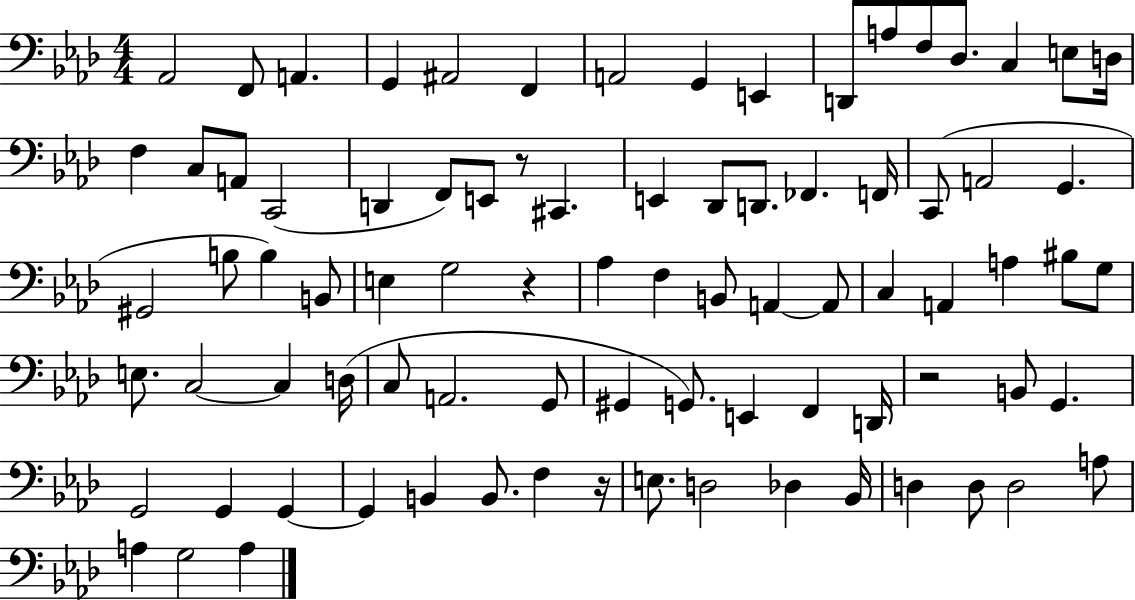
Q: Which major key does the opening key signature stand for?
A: Ab major